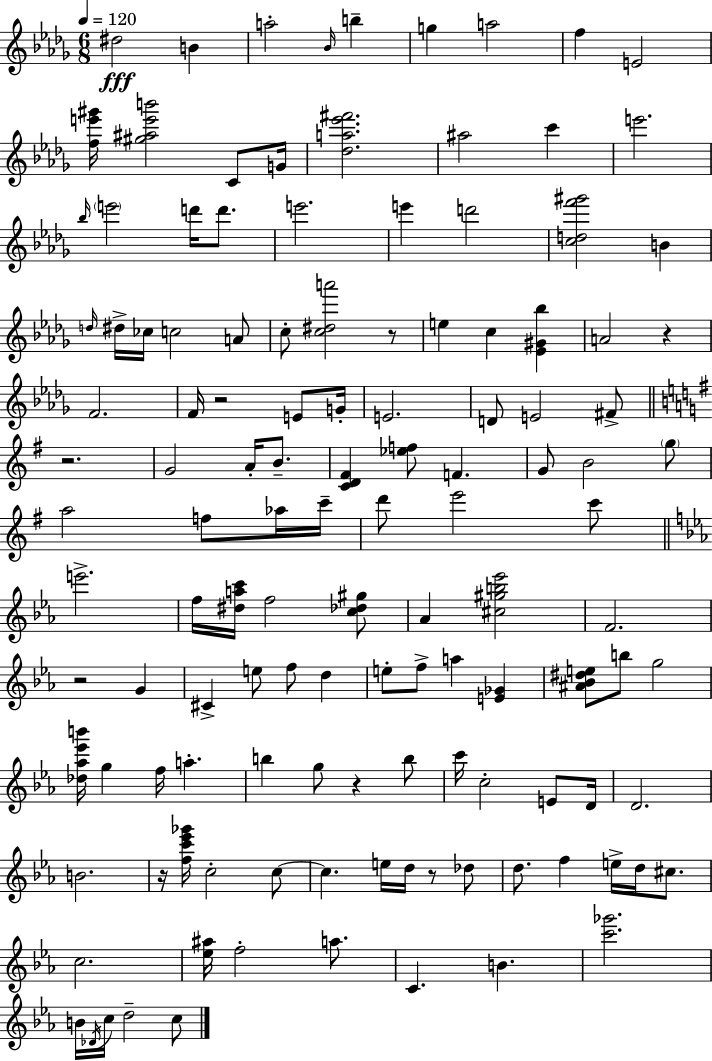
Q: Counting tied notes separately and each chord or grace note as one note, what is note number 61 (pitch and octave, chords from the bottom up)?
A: C6